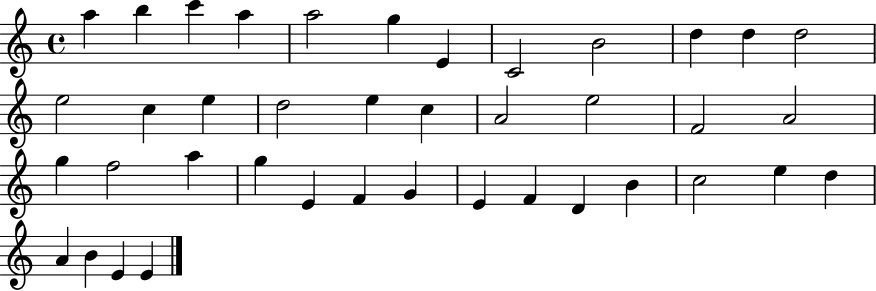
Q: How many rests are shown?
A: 0